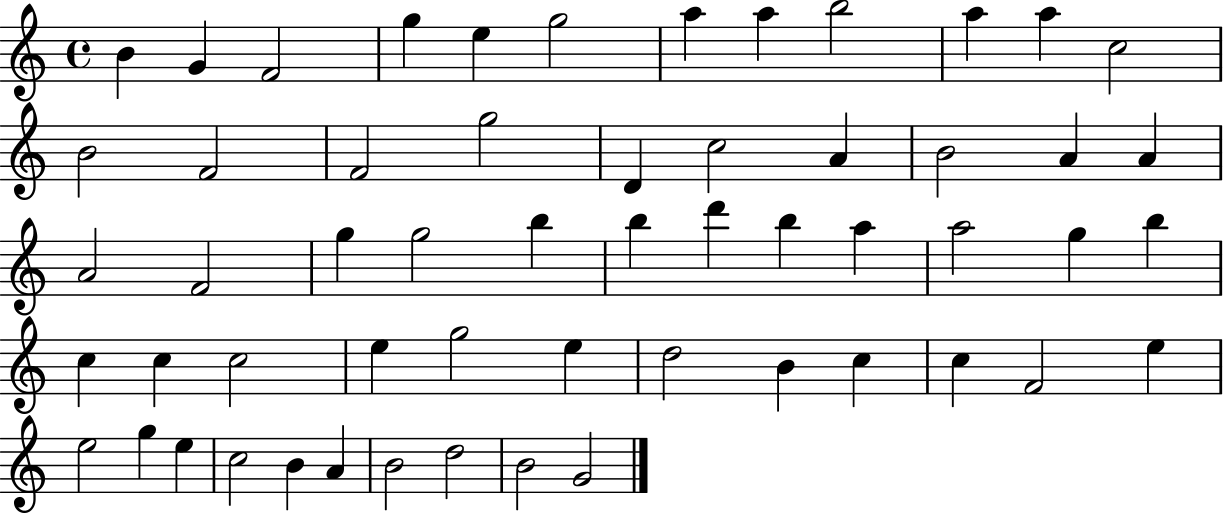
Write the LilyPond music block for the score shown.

{
  \clef treble
  \time 4/4
  \defaultTimeSignature
  \key c \major
  b'4 g'4 f'2 | g''4 e''4 g''2 | a''4 a''4 b''2 | a''4 a''4 c''2 | \break b'2 f'2 | f'2 g''2 | d'4 c''2 a'4 | b'2 a'4 a'4 | \break a'2 f'2 | g''4 g''2 b''4 | b''4 d'''4 b''4 a''4 | a''2 g''4 b''4 | \break c''4 c''4 c''2 | e''4 g''2 e''4 | d''2 b'4 c''4 | c''4 f'2 e''4 | \break e''2 g''4 e''4 | c''2 b'4 a'4 | b'2 d''2 | b'2 g'2 | \break \bar "|."
}